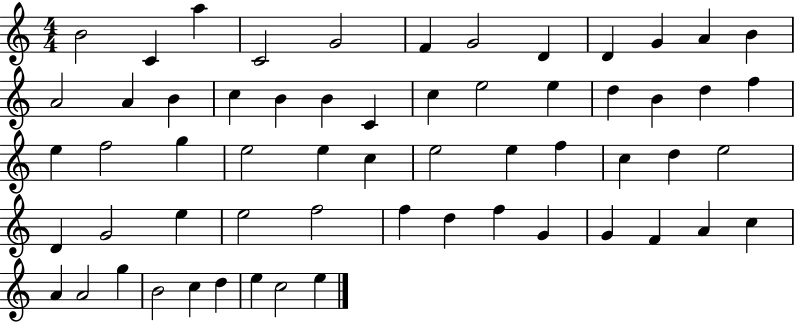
X:1
T:
M:4/4
L:1/8
K:C
B4 C2 a2 | C4 G4 | F2 G4 D2 | D2 G2 A2 B2 |
A4 A2 B2 | c2 B2 B2 C2 | c2 e4 e2 | d2 B2 d2 f2 |
e2 f4 g2 | e4 e2 c2 | e4 e2 f2 | c2 d2 e4 |
D2 G4 e2 | e4 f4 | f2 d2 f2 G2 | G2 F2 A2 c2 |
A2 A4 g2 | B4 c2 d2 | e2 c4 e2 |]